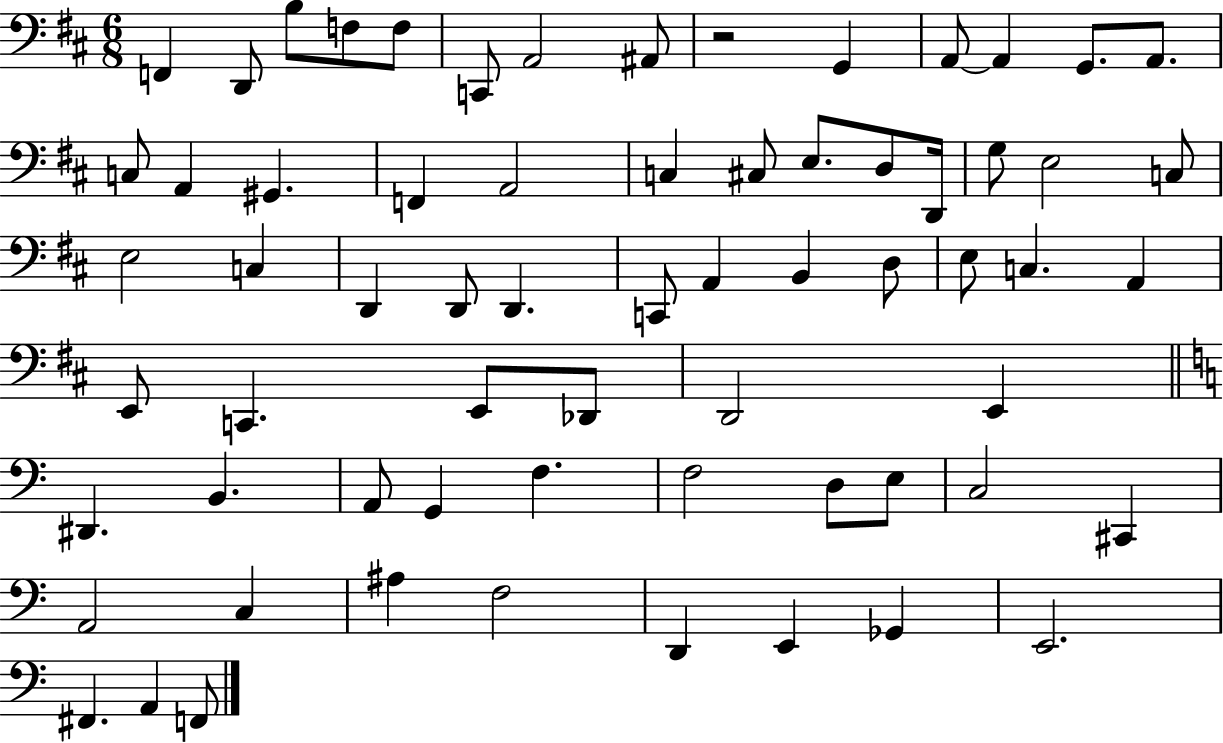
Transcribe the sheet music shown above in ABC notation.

X:1
T:
M:6/8
L:1/8
K:D clef=bass
=F,,2 D,, B, =F, =F, | =C,, A,,4 ^A,, | z4 G,,2 | A,,- A,,2 G,,3/2 A,,3/2 |
=C, A,,2 ^G,,3 | =F,,2 A,,4 | =C,2 ^C, E,3/2 D, D,,/2 | G, E,4 =C, |
E,4 =C,2 | D,,2 D,, D,,3 | =C,, A,,2 B,,2 D, | E, =C,3 A,,2 |
E,, =C,,3 E,, _D,, | D,,4 E,,2 ||
K:C clef=bass
^D,,3 B,,3 | A,, G,,2 F,3 | F,4 D, E, | C,4 ^C,,2 |
A,,4 C,2 | ^A,2 F,4 | D,,2 E,,2 _G,,2 | E,,6 |
^F,,3 A,,2 =F,, |]